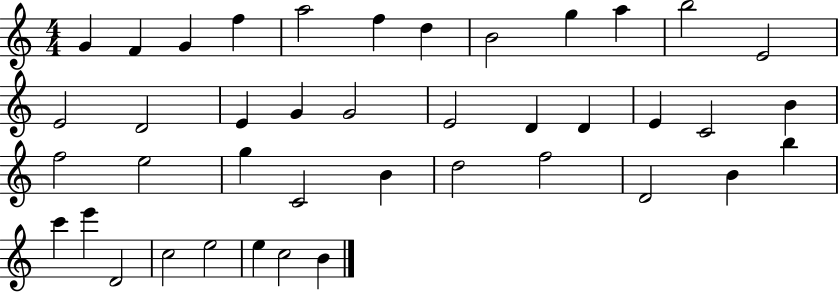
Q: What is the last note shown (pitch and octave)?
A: B4